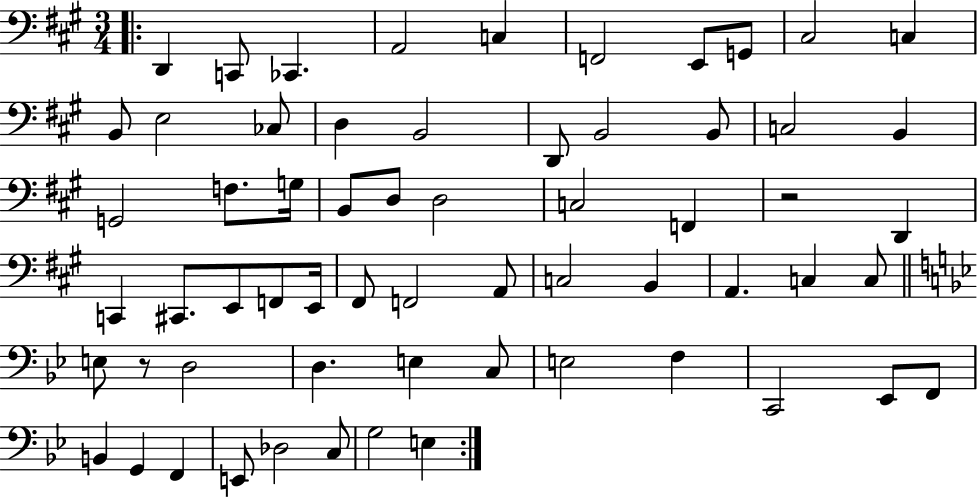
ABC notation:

X:1
T:
M:3/4
L:1/8
K:A clef=bass
|: D,,2 =C,, _C,,3 | A,,4 =C,2 | =F,,4 E,, =G,, | C,4 =C,2 |
B,, E,4 _C, | D,2 B,,4 | D,, B,,4 B,, | =C,4 B,,2 |
=G,,4 =F,3/2 =G,/2 | B,, D, D,4 | =C,4 =F,,2 | z4 D,,2 |
=C,,2 ^C,,3/2 E,, =F,, E,,/2 | F,, =F,,4 A,, | =C,4 B,,2 | A,,3 =C,2 =C, ||
K:Gm clef=bass
=E, z D,4 | D,3 =E,2 C, | =E,4 F,2 | C,,4 E,, F,, |
=B,,2 G,,2 F,,2 | =E,, _D,4 C, | G,4 =E,2 :|